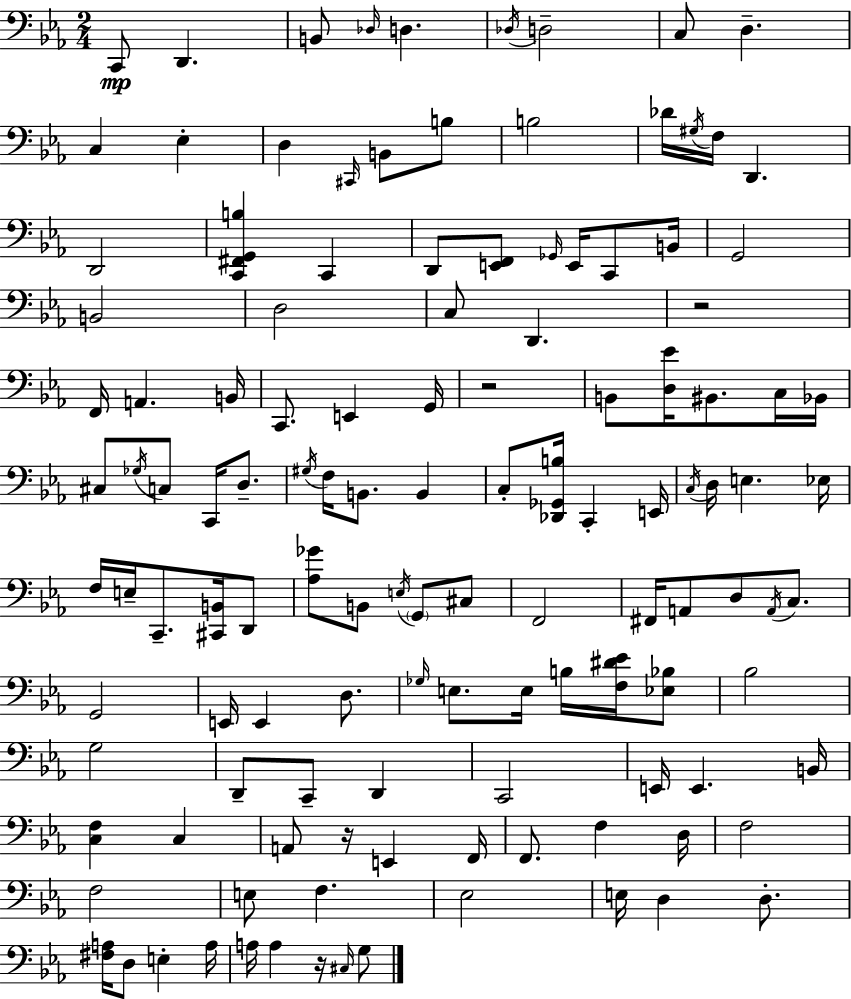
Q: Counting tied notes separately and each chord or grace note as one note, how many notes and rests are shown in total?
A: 125